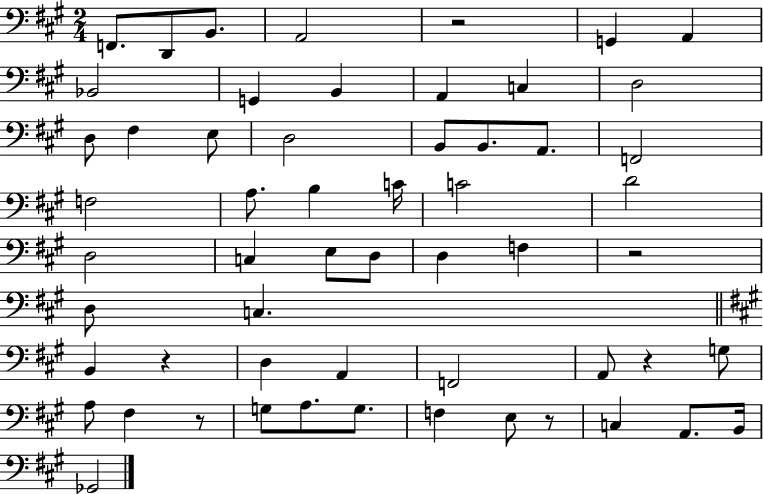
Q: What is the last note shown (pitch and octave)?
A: Gb2